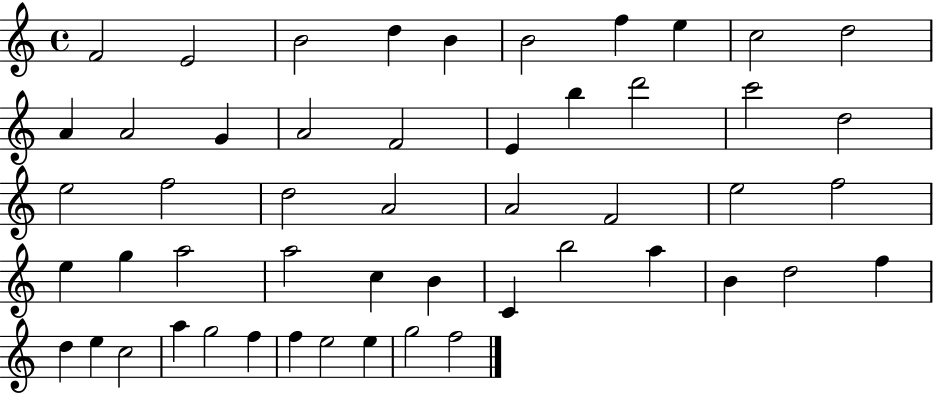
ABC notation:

X:1
T:
M:C
L:1/8
K:C
F4 E4 | B4 d2 B2 | B4 f2 e2 | c4 d4 |
A2 A4 G2 | A4 F4 | E2 b2 d'4 | c'4 d4 |
e4 f4 | d4 A4 | A4 F4 | e4 f4 |
e2 g2 a4 | a4 c2 B2 | C2 b4 a2 | B2 d4 f2 |
d2 e2 c4 | a2 g4 f2 | f2 e4 e2 | g4 f4 |]